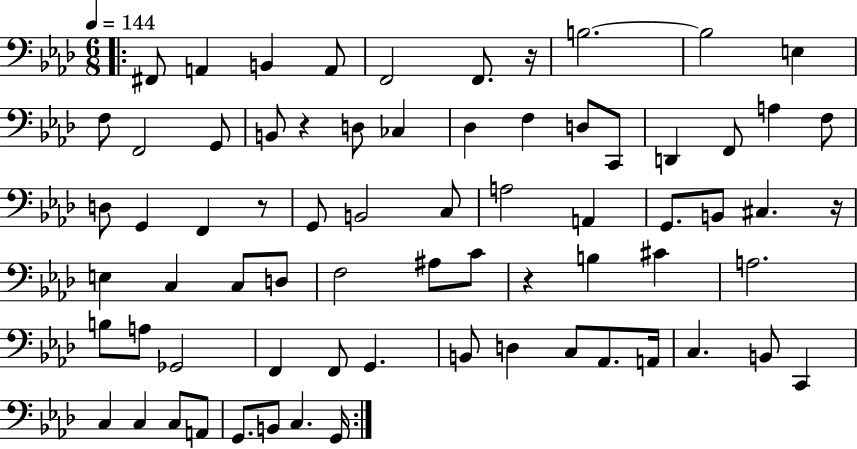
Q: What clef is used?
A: bass